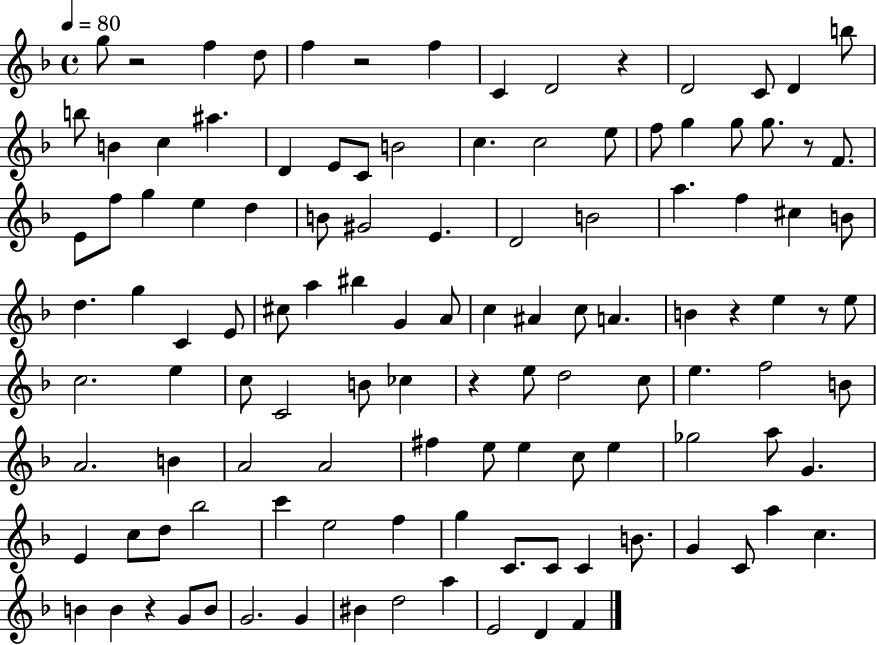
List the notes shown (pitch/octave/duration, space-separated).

G5/e R/h F5/q D5/e F5/q R/h F5/q C4/q D4/h R/q D4/h C4/e D4/q B5/e B5/e B4/q C5/q A#5/q. D4/q E4/e C4/e B4/h C5/q. C5/h E5/e F5/e G5/q G5/e G5/e. R/e F4/e. E4/e F5/e G5/q E5/q D5/q B4/e G#4/h E4/q. D4/h B4/h A5/q. F5/q C#5/q B4/e D5/q. G5/q C4/q E4/e C#5/e A5/q B#5/q G4/q A4/e C5/q A#4/q C5/e A4/q. B4/q R/q E5/q R/e E5/e C5/h. E5/q C5/e C4/h B4/e Cb5/q R/q E5/e D5/h C5/e E5/q. F5/h B4/e A4/h. B4/q A4/h A4/h F#5/q E5/e E5/q C5/e E5/q Gb5/h A5/e G4/q. E4/q C5/e D5/e Bb5/h C6/q E5/h F5/q G5/q C4/e. C4/e C4/q B4/e. G4/q C4/e A5/q C5/q. B4/q B4/q R/q G4/e B4/e G4/h. G4/q B#4/q D5/h A5/q E4/h D4/q F4/q